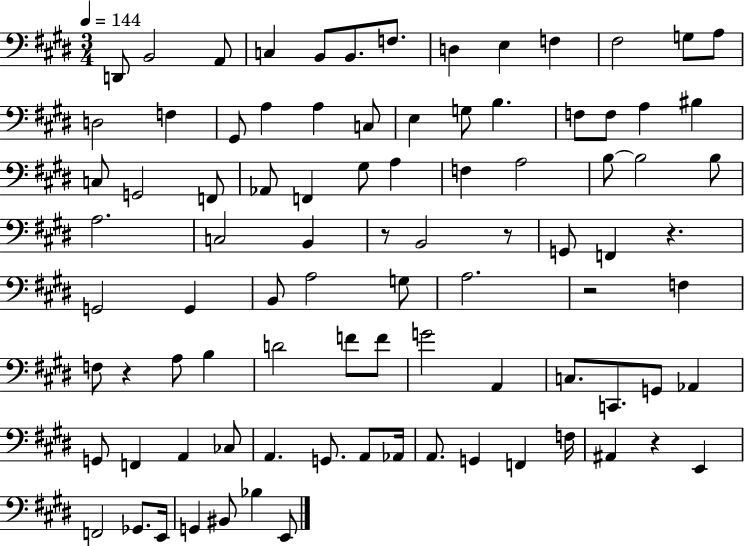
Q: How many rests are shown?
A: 6